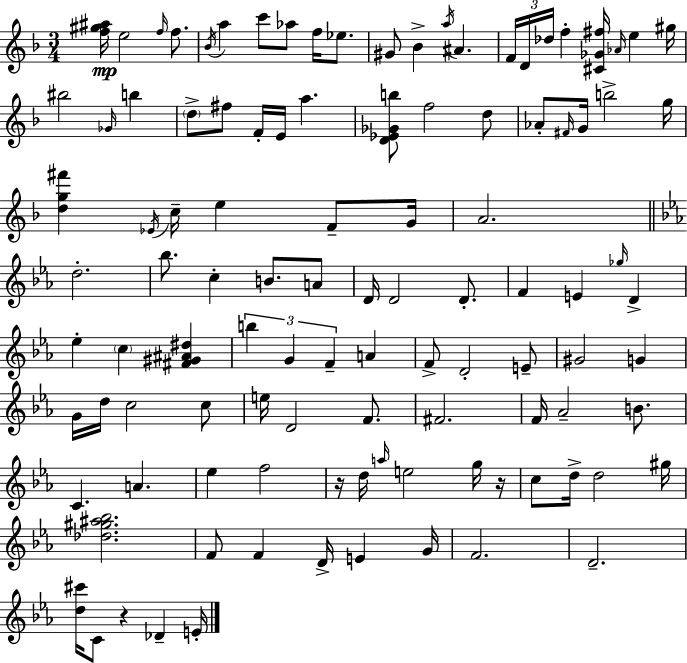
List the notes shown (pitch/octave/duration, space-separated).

[F5,G#5,A#5]/s E5/h {F5/s} F5/e. {Bb4/s} A5/q C6/e Ab5/e F5/s Eb5/e. G#4/e Bb4/q {A5/s} A#4/q. 3(F4/s D4/s Db5/s) F5/q [C#4,Gb4,F#5]/s {Ab4/s} E5/q G#5/s B#5/h {Gb4/s} B5/q D5/e F#5/e F4/s E4/s A5/q. [D4,Eb4,Gb4,B5]/e F5/h D5/e Ab4/e {F#4/s} G4/s B5/h G5/s [D5,G5,F#6]/q {Eb4/s} C5/s E5/q F4/e G4/s A4/h. D5/h. Bb5/e. C5/q B4/e. A4/e D4/s D4/h D4/e. F4/q E4/q {Gb5/s} D4/q Eb5/q C5/q [F#4,G#4,A#4,D#5]/q 3(B5/q G4/q F4/q) A4/q F4/e D4/h E4/e G#4/h G4/q G4/s D5/s C5/h C5/e E5/s D4/h F4/e. F#4/h. F4/s Ab4/h B4/e. C4/q. A4/q. Eb5/q F5/h R/s D5/s {A5/s} E5/h G5/s R/s C5/e D5/s D5/h G#5/s [Db5,G#5,A#5,Bb5]/h. F4/e F4/q D4/s E4/q G4/s F4/h. D4/h. [D5,C#6]/s C4/e R/q Db4/q E4/s